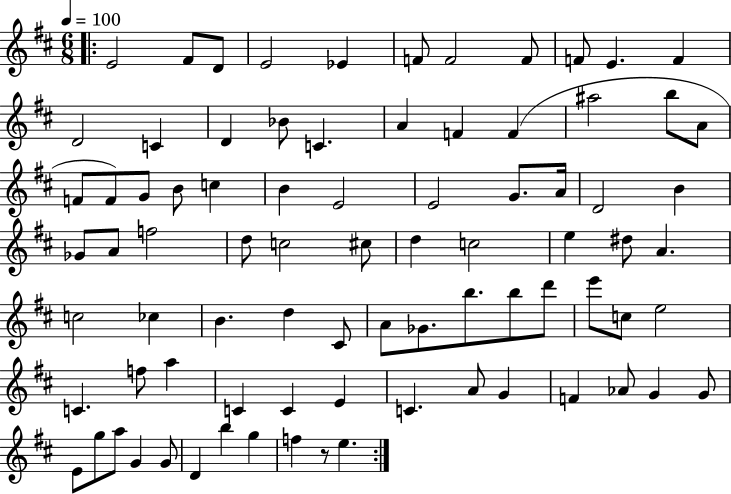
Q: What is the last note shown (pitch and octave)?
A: E5